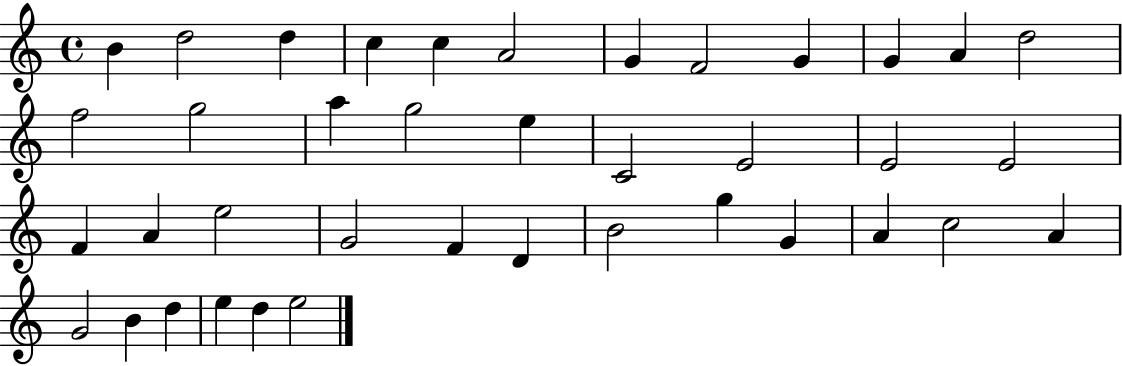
B4/q D5/h D5/q C5/q C5/q A4/h G4/q F4/h G4/q G4/q A4/q D5/h F5/h G5/h A5/q G5/h E5/q C4/h E4/h E4/h E4/h F4/q A4/q E5/h G4/h F4/q D4/q B4/h G5/q G4/q A4/q C5/h A4/q G4/h B4/q D5/q E5/q D5/q E5/h